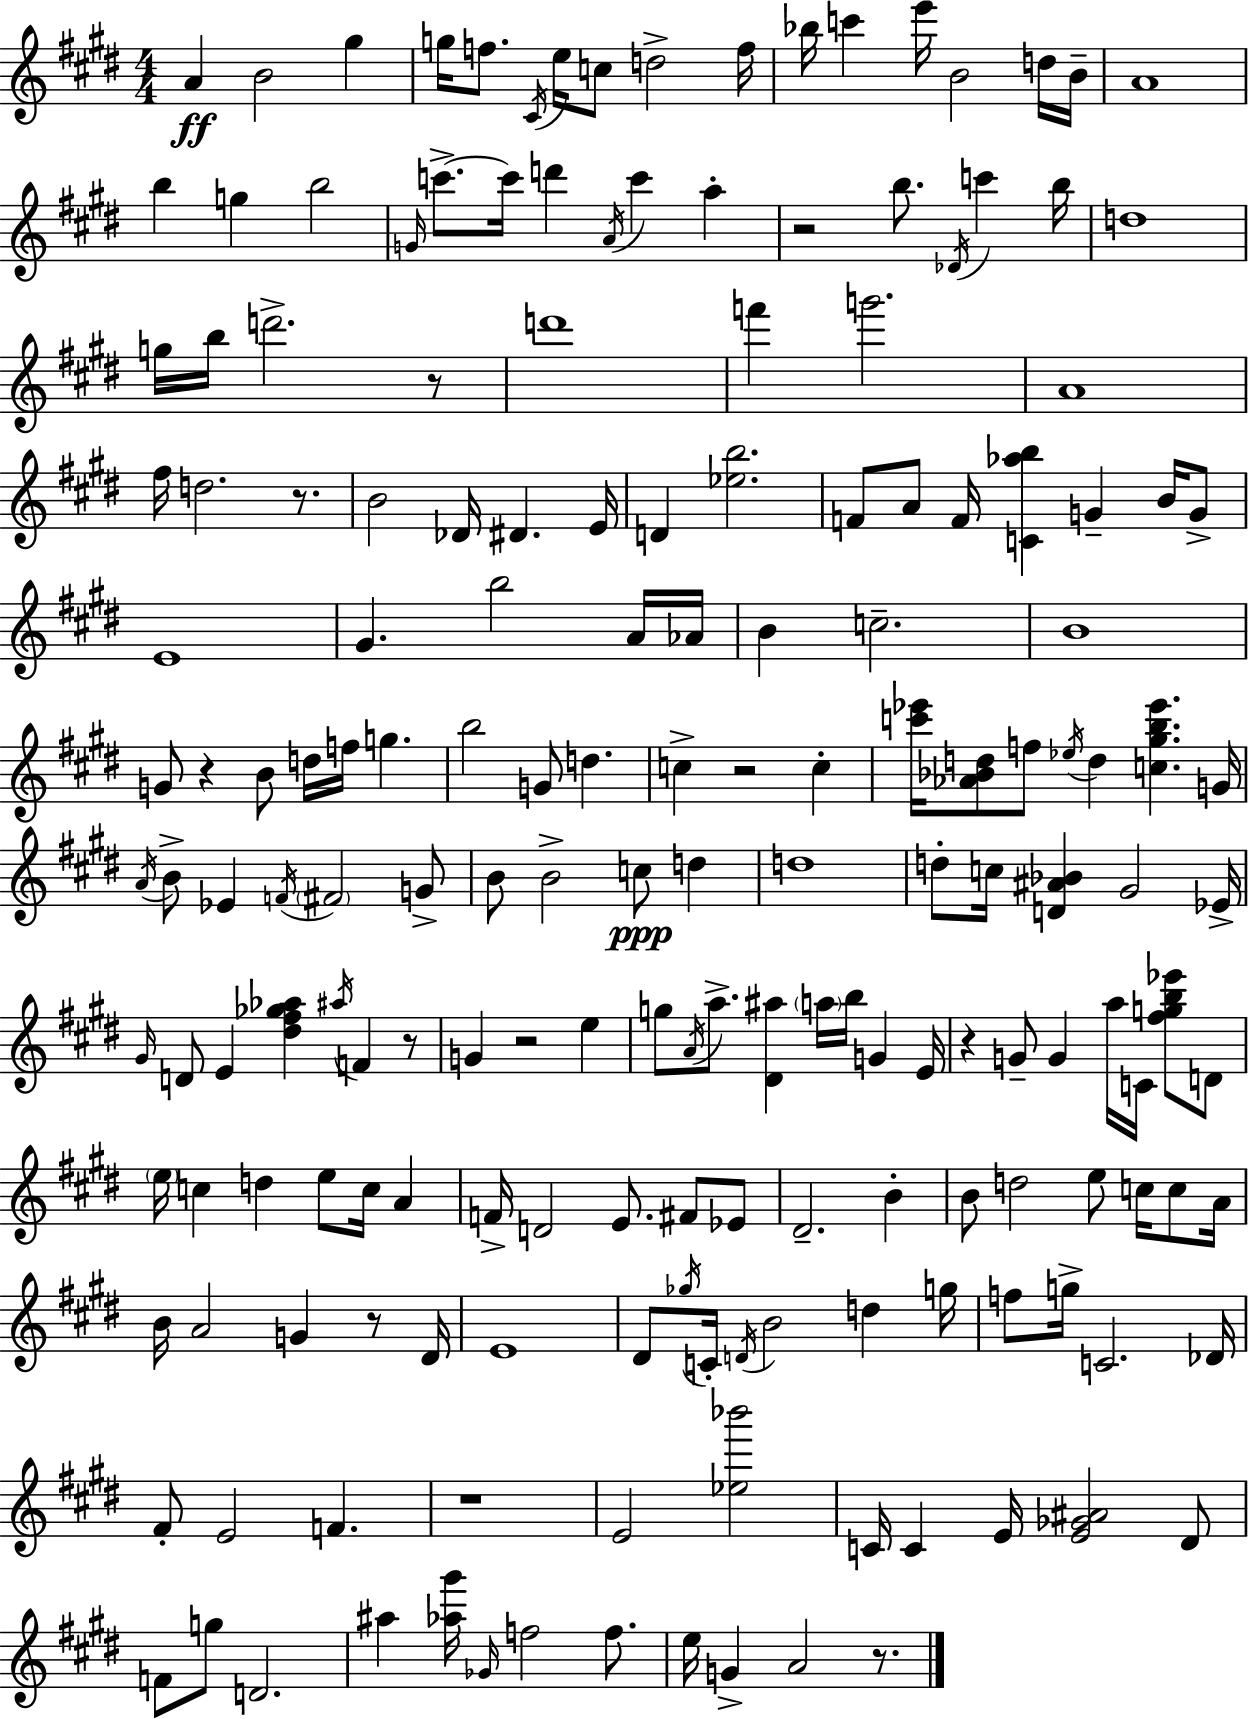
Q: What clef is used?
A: treble